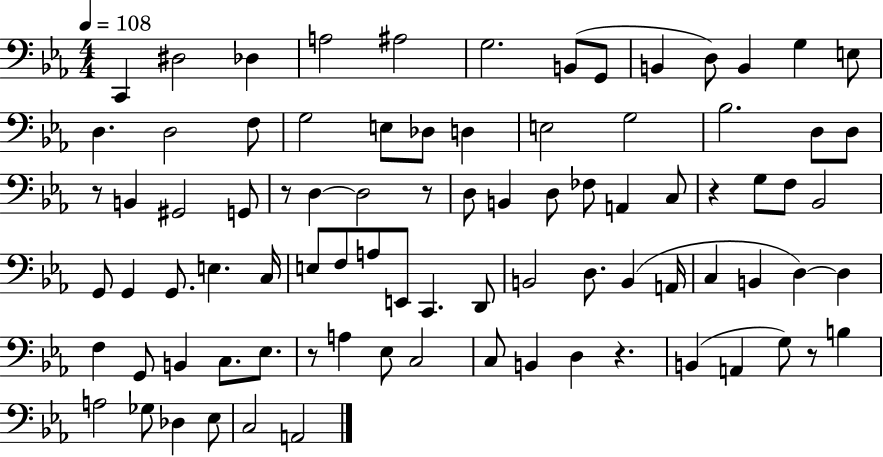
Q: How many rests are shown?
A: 7